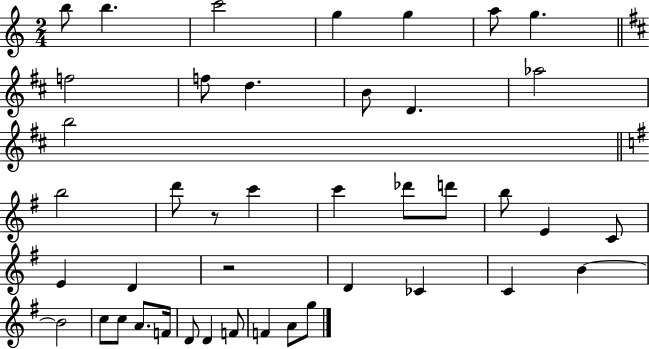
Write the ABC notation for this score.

X:1
T:
M:2/4
L:1/8
K:C
b b3 | c'4 | g2 g2 | a g3 ||
K:D
=f4 | =f d3 | B D3 | _a4 |
b4 ||
K:G
b4 | d' z c'2 | c'2 _d' =d' | b E2 C |
E2 D2 | z4 | D2 _C2 | C2 B2- |
B4 | c c A3/2 =F/2 | D D2 =F | =F2 A g |]